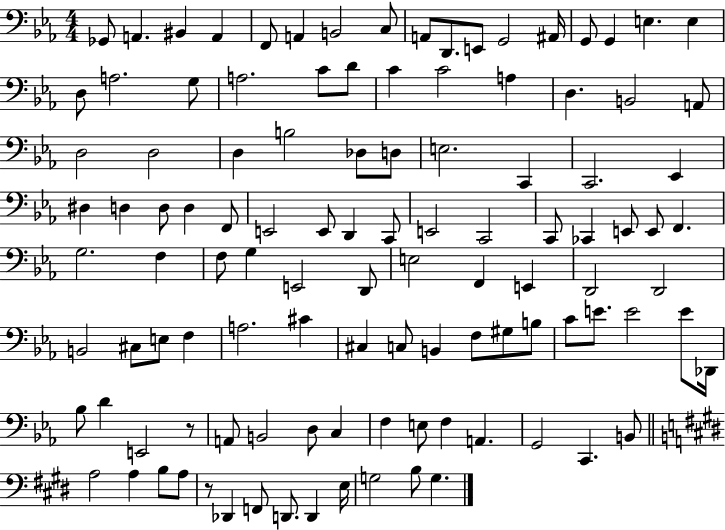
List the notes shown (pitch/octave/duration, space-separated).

Gb2/e A2/q. B#2/q A2/q F2/e A2/q B2/h C3/e A2/e D2/e. E2/e G2/h A#2/s G2/e G2/q E3/q. E3/q D3/e A3/h. G3/e A3/h. C4/e D4/e C4/q C4/h A3/q D3/q. B2/h A2/e D3/h D3/h D3/q B3/h Db3/e D3/e E3/h. C2/q C2/h. Eb2/q D#3/q D3/q D3/e D3/q F2/e E2/h E2/e D2/q C2/e E2/h C2/h C2/e Cb2/q E2/e E2/e F2/q. G3/h. F3/q F3/e G3/q E2/h D2/e E3/h F2/q E2/q D2/h D2/h B2/h C#3/e E3/e F3/q A3/h. C#4/q C#3/q C3/e B2/q F3/e G#3/e B3/e C4/e E4/e. E4/h E4/e Db2/s Bb3/e D4/q E2/h R/e A2/e B2/h D3/e C3/q F3/q E3/e F3/q A2/q. G2/h C2/q. B2/e A3/h A3/q B3/e A3/e R/e Db2/q F2/e D2/e. D2/q E3/s G3/h B3/e G3/q.